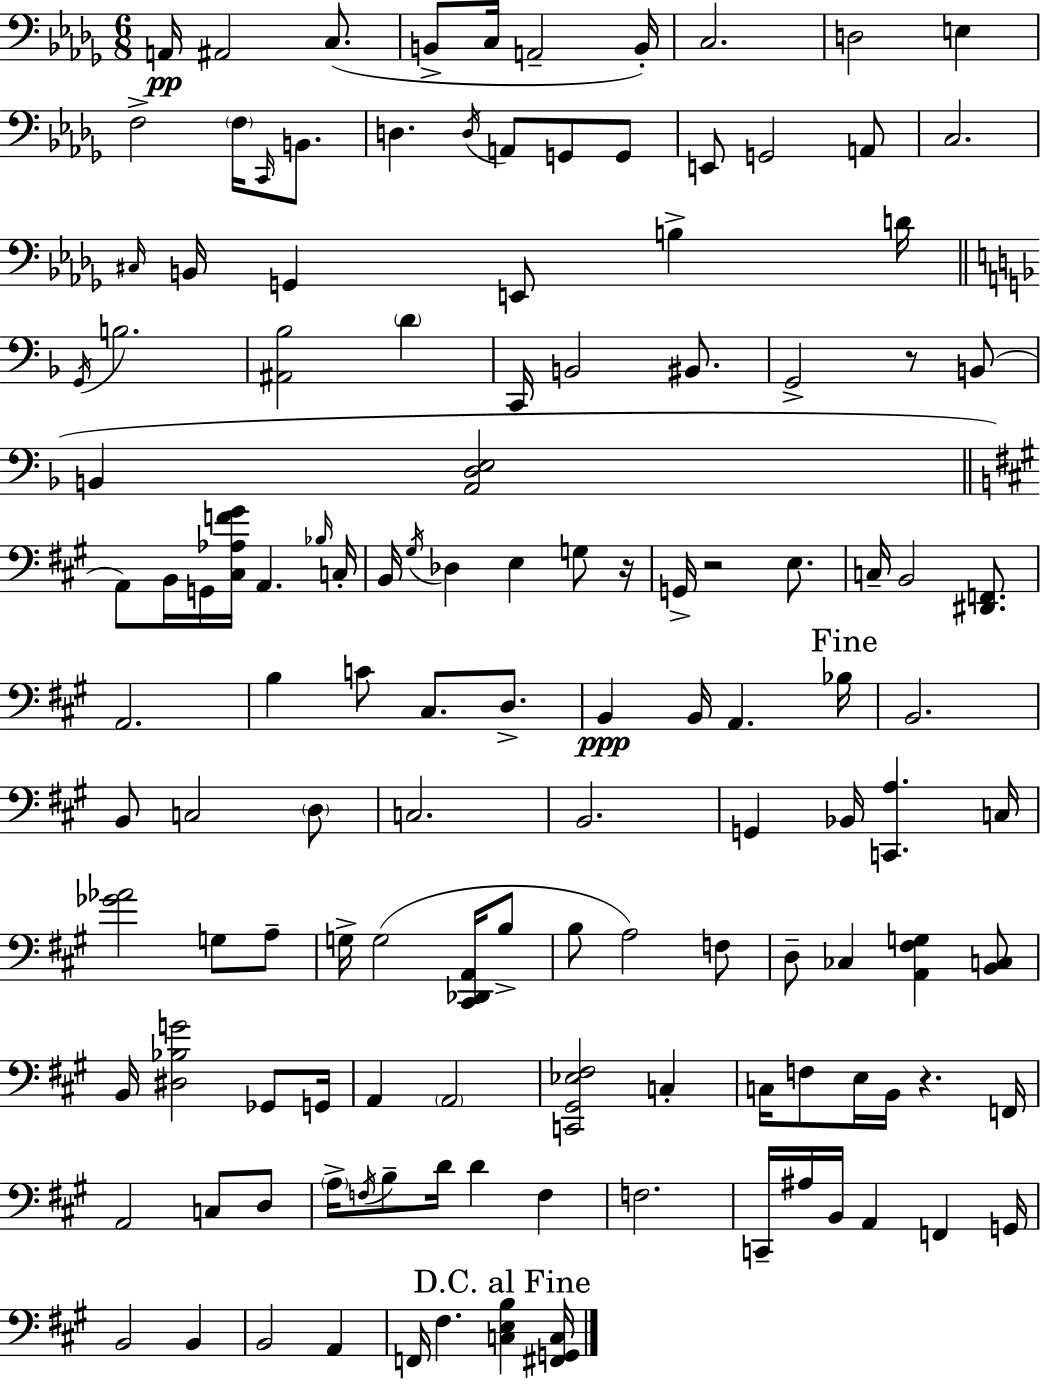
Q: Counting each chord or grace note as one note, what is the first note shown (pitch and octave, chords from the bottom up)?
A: A2